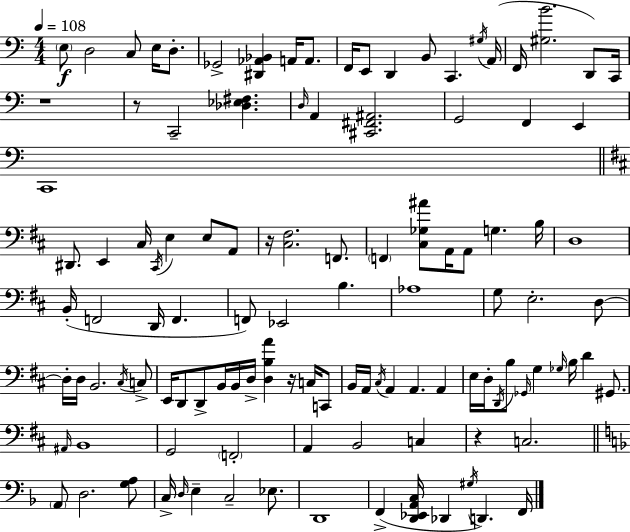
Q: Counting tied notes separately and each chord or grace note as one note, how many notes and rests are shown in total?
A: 114